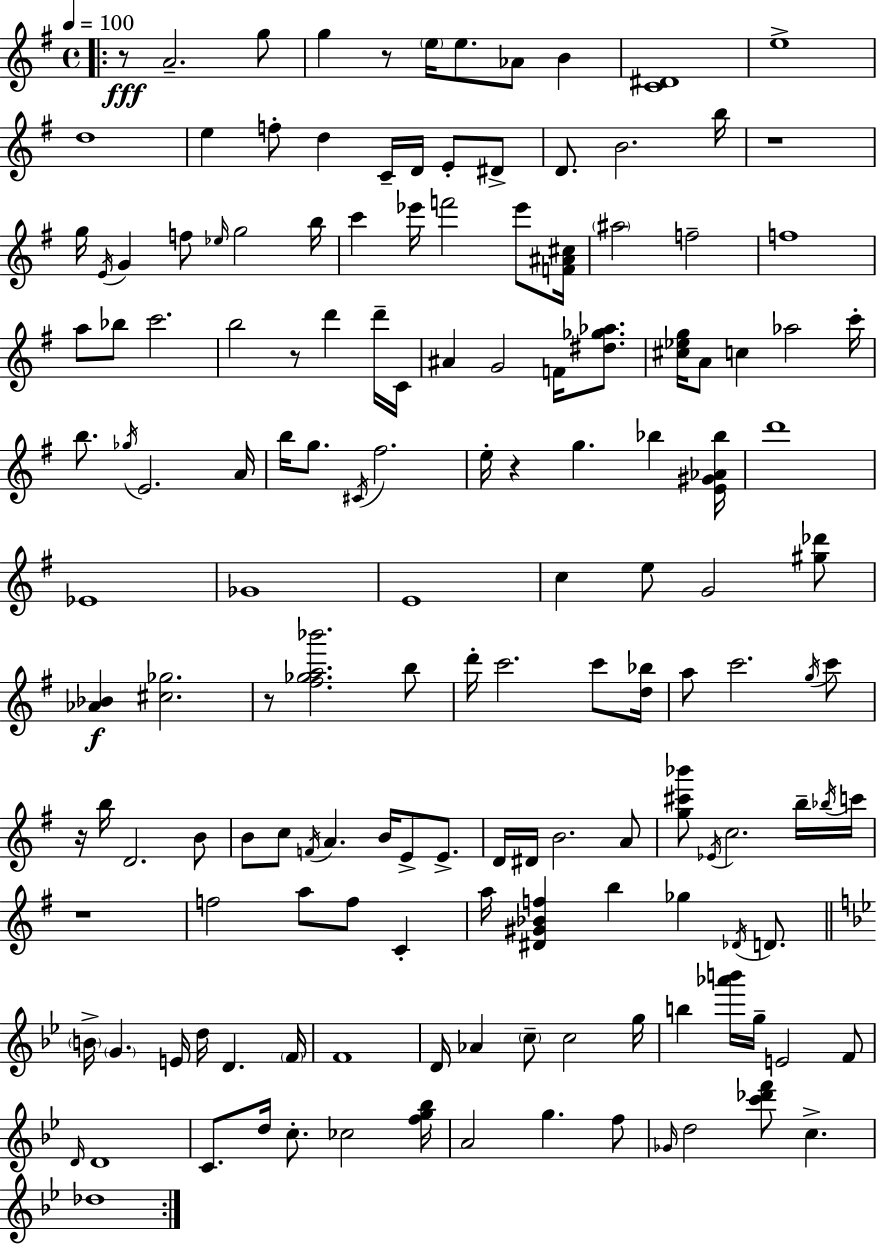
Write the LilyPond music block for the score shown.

{
  \clef treble
  \time 4/4
  \defaultTimeSignature
  \key g \major
  \tempo 4 = 100
  \repeat volta 2 { \bar ".|:" r8\fff a'2.-- g''8 | g''4 r8 \parenthesize e''16 e''8. aes'8 b'4 | <c' dis'>1 | e''1-> | \break d''1 | e''4 f''8-. d''4 c'16-- d'16 e'8-. dis'8-> | d'8. b'2. b''16 | r1 | \break g''16 \acciaccatura { e'16 } g'4 f''8 \grace { ees''16 } g''2 b''16 | c'''4 ees'''16 f'''2 ees'''8 <f' ais' cis''>16 | \parenthesize ais''2 f''2-- | f''1 | \break a''8 bes''8 c'''2. | b''2 r8 d'''4 d'''16-- c'16 | ais'4 g'2 f'16 <dis'' ges'' aes''>8. | <cis'' ees'' g''>16 a'8 c''4 aes''2 c'''16-. | \break b''8. \acciaccatura { ges''16 } e'2. a'16 | b''16 g''8. \acciaccatura { cis'16 } fis''2. | e''16-. r4 g''4. bes''4 <e' gis' aes' bes''>16 | d'''1 | \break ees'1 | ges'1 | e'1 | c''4 e''8 g'2 <gis'' des'''>8 | \break <aes' bes'>4\f <cis'' ges''>2. | r8 <fis'' ges'' a'' bes'''>2. b''8 | d'''16-. c'''2. c'''8 <d'' bes''>16 | a''8 c'''2. \acciaccatura { g''16 } c'''8 | \break r16 b''16 d'2. b'8 | b'8 c''8 \acciaccatura { f'16 } a'4. b'16 e'8-> e'8.-> | d'16 dis'16 b'2. a'8 | <g'' cis''' bes'''>8 \acciaccatura { ees'16 } c''2. b''16-- \acciaccatura { bes''16 } c'''16 | \break r1 | f''2 a''8 f''8 c'4-. | a''16 <dis' gis' bes' f''>4 b''4 ges''4 \acciaccatura { des'16 } d'8. | \bar "||" \break \key bes \major \parenthesize b'16-> \parenthesize g'4. e'16 d''16 d'4. \parenthesize f'16 | f'1 | d'16 aes'4 \parenthesize c''8-- c''2 g''16 | b''4 <aes''' b'''>16 g''16-- e'2 f'8 | \break \grace { d'16 } d'1 | c'8. d''16 c''8.-. ces''2 <f'' g'' bes''>16 | a'2 g''4. f''8 | \grace { ges'16 } d''2 <c''' des''' f'''>8 c''4.-> | \break des''1 | }
}